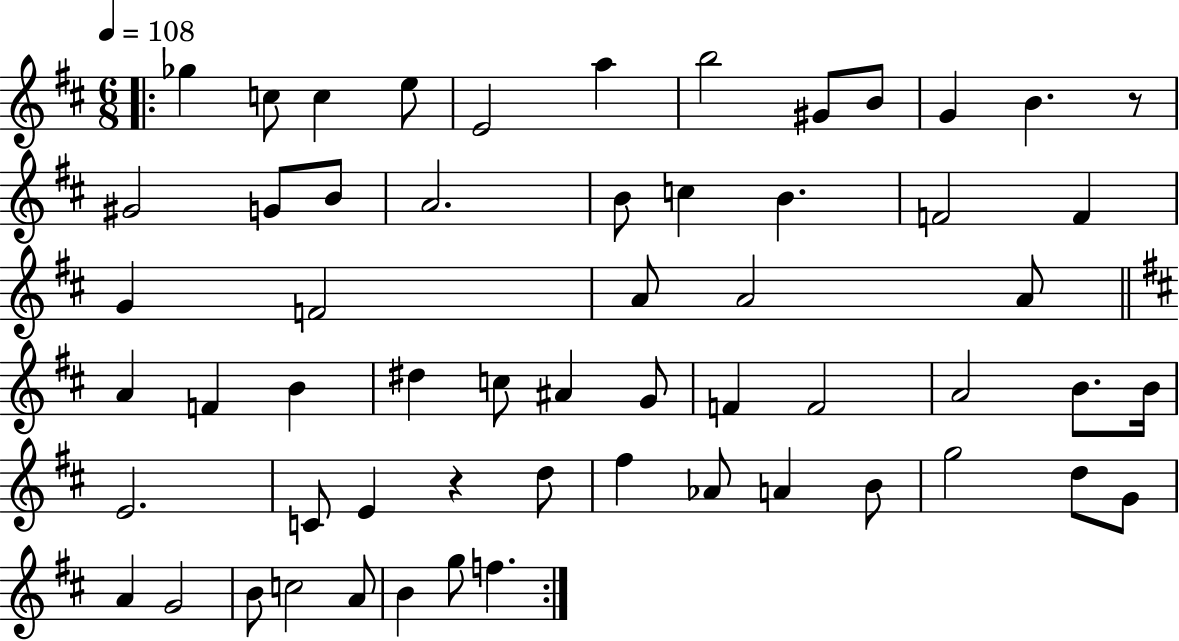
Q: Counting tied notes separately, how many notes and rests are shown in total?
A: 58